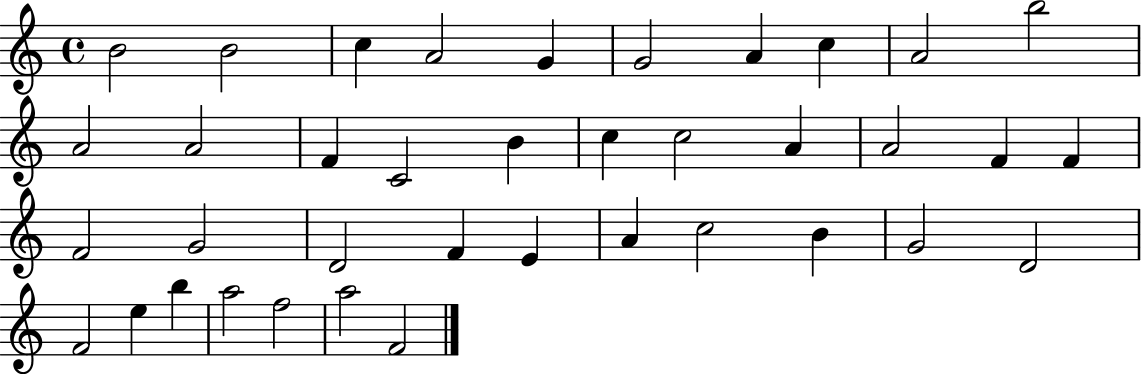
B4/h B4/h C5/q A4/h G4/q G4/h A4/q C5/q A4/h B5/h A4/h A4/h F4/q C4/h B4/q C5/q C5/h A4/q A4/h F4/q F4/q F4/h G4/h D4/h F4/q E4/q A4/q C5/h B4/q G4/h D4/h F4/h E5/q B5/q A5/h F5/h A5/h F4/h